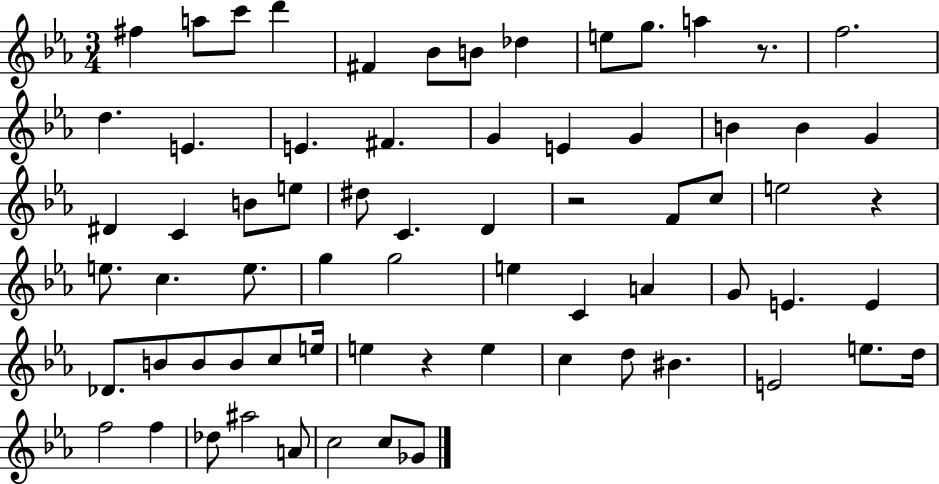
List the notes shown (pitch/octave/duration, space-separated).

F#5/q A5/e C6/e D6/q F#4/q Bb4/e B4/e Db5/q E5/e G5/e. A5/q R/e. F5/h. D5/q. E4/q. E4/q. F#4/q. G4/q E4/q G4/q B4/q B4/q G4/q D#4/q C4/q B4/e E5/e D#5/e C4/q. D4/q R/h F4/e C5/e E5/h R/q E5/e. C5/q. E5/e. G5/q G5/h E5/q C4/q A4/q G4/e E4/q. E4/q Db4/e. B4/e B4/e B4/e C5/e E5/s E5/q R/q E5/q C5/q D5/e B#4/q. E4/h E5/e. D5/s F5/h F5/q Db5/e A#5/h A4/e C5/h C5/e Gb4/e